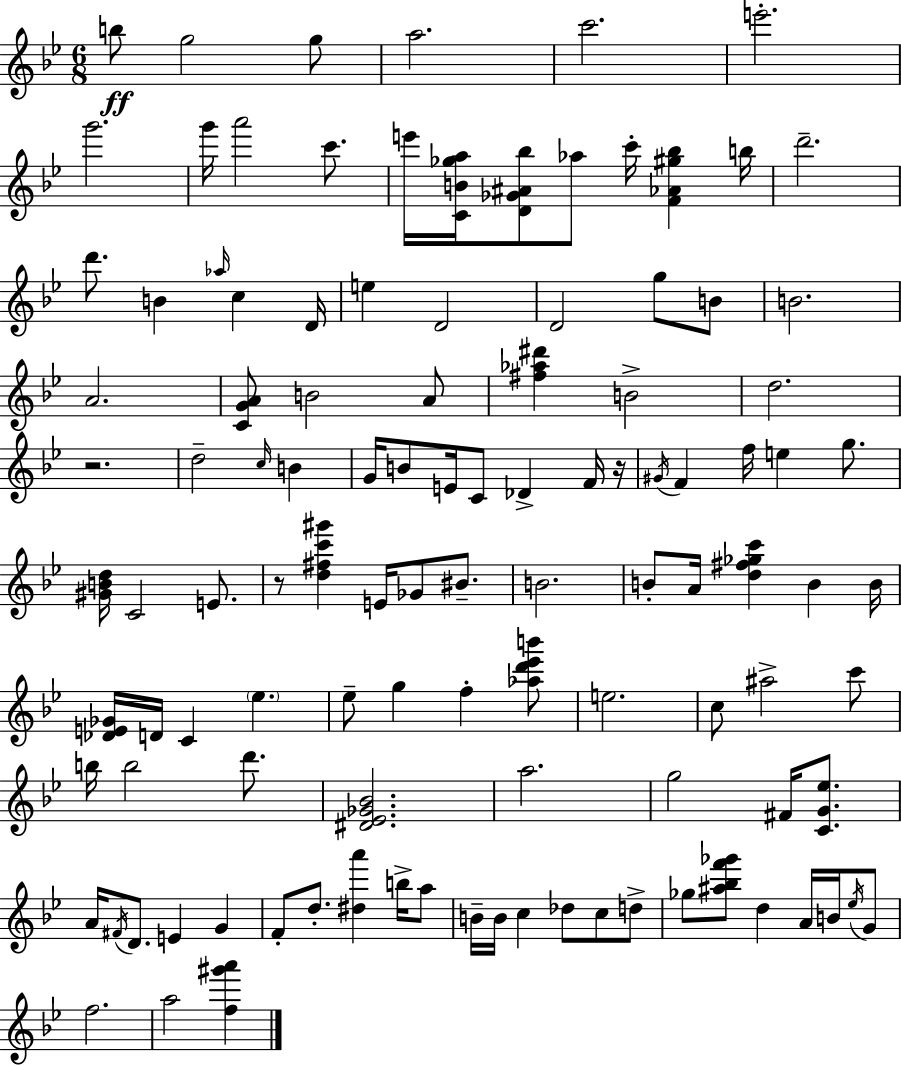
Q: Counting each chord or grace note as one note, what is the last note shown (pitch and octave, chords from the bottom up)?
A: [F5,G#6,A6]